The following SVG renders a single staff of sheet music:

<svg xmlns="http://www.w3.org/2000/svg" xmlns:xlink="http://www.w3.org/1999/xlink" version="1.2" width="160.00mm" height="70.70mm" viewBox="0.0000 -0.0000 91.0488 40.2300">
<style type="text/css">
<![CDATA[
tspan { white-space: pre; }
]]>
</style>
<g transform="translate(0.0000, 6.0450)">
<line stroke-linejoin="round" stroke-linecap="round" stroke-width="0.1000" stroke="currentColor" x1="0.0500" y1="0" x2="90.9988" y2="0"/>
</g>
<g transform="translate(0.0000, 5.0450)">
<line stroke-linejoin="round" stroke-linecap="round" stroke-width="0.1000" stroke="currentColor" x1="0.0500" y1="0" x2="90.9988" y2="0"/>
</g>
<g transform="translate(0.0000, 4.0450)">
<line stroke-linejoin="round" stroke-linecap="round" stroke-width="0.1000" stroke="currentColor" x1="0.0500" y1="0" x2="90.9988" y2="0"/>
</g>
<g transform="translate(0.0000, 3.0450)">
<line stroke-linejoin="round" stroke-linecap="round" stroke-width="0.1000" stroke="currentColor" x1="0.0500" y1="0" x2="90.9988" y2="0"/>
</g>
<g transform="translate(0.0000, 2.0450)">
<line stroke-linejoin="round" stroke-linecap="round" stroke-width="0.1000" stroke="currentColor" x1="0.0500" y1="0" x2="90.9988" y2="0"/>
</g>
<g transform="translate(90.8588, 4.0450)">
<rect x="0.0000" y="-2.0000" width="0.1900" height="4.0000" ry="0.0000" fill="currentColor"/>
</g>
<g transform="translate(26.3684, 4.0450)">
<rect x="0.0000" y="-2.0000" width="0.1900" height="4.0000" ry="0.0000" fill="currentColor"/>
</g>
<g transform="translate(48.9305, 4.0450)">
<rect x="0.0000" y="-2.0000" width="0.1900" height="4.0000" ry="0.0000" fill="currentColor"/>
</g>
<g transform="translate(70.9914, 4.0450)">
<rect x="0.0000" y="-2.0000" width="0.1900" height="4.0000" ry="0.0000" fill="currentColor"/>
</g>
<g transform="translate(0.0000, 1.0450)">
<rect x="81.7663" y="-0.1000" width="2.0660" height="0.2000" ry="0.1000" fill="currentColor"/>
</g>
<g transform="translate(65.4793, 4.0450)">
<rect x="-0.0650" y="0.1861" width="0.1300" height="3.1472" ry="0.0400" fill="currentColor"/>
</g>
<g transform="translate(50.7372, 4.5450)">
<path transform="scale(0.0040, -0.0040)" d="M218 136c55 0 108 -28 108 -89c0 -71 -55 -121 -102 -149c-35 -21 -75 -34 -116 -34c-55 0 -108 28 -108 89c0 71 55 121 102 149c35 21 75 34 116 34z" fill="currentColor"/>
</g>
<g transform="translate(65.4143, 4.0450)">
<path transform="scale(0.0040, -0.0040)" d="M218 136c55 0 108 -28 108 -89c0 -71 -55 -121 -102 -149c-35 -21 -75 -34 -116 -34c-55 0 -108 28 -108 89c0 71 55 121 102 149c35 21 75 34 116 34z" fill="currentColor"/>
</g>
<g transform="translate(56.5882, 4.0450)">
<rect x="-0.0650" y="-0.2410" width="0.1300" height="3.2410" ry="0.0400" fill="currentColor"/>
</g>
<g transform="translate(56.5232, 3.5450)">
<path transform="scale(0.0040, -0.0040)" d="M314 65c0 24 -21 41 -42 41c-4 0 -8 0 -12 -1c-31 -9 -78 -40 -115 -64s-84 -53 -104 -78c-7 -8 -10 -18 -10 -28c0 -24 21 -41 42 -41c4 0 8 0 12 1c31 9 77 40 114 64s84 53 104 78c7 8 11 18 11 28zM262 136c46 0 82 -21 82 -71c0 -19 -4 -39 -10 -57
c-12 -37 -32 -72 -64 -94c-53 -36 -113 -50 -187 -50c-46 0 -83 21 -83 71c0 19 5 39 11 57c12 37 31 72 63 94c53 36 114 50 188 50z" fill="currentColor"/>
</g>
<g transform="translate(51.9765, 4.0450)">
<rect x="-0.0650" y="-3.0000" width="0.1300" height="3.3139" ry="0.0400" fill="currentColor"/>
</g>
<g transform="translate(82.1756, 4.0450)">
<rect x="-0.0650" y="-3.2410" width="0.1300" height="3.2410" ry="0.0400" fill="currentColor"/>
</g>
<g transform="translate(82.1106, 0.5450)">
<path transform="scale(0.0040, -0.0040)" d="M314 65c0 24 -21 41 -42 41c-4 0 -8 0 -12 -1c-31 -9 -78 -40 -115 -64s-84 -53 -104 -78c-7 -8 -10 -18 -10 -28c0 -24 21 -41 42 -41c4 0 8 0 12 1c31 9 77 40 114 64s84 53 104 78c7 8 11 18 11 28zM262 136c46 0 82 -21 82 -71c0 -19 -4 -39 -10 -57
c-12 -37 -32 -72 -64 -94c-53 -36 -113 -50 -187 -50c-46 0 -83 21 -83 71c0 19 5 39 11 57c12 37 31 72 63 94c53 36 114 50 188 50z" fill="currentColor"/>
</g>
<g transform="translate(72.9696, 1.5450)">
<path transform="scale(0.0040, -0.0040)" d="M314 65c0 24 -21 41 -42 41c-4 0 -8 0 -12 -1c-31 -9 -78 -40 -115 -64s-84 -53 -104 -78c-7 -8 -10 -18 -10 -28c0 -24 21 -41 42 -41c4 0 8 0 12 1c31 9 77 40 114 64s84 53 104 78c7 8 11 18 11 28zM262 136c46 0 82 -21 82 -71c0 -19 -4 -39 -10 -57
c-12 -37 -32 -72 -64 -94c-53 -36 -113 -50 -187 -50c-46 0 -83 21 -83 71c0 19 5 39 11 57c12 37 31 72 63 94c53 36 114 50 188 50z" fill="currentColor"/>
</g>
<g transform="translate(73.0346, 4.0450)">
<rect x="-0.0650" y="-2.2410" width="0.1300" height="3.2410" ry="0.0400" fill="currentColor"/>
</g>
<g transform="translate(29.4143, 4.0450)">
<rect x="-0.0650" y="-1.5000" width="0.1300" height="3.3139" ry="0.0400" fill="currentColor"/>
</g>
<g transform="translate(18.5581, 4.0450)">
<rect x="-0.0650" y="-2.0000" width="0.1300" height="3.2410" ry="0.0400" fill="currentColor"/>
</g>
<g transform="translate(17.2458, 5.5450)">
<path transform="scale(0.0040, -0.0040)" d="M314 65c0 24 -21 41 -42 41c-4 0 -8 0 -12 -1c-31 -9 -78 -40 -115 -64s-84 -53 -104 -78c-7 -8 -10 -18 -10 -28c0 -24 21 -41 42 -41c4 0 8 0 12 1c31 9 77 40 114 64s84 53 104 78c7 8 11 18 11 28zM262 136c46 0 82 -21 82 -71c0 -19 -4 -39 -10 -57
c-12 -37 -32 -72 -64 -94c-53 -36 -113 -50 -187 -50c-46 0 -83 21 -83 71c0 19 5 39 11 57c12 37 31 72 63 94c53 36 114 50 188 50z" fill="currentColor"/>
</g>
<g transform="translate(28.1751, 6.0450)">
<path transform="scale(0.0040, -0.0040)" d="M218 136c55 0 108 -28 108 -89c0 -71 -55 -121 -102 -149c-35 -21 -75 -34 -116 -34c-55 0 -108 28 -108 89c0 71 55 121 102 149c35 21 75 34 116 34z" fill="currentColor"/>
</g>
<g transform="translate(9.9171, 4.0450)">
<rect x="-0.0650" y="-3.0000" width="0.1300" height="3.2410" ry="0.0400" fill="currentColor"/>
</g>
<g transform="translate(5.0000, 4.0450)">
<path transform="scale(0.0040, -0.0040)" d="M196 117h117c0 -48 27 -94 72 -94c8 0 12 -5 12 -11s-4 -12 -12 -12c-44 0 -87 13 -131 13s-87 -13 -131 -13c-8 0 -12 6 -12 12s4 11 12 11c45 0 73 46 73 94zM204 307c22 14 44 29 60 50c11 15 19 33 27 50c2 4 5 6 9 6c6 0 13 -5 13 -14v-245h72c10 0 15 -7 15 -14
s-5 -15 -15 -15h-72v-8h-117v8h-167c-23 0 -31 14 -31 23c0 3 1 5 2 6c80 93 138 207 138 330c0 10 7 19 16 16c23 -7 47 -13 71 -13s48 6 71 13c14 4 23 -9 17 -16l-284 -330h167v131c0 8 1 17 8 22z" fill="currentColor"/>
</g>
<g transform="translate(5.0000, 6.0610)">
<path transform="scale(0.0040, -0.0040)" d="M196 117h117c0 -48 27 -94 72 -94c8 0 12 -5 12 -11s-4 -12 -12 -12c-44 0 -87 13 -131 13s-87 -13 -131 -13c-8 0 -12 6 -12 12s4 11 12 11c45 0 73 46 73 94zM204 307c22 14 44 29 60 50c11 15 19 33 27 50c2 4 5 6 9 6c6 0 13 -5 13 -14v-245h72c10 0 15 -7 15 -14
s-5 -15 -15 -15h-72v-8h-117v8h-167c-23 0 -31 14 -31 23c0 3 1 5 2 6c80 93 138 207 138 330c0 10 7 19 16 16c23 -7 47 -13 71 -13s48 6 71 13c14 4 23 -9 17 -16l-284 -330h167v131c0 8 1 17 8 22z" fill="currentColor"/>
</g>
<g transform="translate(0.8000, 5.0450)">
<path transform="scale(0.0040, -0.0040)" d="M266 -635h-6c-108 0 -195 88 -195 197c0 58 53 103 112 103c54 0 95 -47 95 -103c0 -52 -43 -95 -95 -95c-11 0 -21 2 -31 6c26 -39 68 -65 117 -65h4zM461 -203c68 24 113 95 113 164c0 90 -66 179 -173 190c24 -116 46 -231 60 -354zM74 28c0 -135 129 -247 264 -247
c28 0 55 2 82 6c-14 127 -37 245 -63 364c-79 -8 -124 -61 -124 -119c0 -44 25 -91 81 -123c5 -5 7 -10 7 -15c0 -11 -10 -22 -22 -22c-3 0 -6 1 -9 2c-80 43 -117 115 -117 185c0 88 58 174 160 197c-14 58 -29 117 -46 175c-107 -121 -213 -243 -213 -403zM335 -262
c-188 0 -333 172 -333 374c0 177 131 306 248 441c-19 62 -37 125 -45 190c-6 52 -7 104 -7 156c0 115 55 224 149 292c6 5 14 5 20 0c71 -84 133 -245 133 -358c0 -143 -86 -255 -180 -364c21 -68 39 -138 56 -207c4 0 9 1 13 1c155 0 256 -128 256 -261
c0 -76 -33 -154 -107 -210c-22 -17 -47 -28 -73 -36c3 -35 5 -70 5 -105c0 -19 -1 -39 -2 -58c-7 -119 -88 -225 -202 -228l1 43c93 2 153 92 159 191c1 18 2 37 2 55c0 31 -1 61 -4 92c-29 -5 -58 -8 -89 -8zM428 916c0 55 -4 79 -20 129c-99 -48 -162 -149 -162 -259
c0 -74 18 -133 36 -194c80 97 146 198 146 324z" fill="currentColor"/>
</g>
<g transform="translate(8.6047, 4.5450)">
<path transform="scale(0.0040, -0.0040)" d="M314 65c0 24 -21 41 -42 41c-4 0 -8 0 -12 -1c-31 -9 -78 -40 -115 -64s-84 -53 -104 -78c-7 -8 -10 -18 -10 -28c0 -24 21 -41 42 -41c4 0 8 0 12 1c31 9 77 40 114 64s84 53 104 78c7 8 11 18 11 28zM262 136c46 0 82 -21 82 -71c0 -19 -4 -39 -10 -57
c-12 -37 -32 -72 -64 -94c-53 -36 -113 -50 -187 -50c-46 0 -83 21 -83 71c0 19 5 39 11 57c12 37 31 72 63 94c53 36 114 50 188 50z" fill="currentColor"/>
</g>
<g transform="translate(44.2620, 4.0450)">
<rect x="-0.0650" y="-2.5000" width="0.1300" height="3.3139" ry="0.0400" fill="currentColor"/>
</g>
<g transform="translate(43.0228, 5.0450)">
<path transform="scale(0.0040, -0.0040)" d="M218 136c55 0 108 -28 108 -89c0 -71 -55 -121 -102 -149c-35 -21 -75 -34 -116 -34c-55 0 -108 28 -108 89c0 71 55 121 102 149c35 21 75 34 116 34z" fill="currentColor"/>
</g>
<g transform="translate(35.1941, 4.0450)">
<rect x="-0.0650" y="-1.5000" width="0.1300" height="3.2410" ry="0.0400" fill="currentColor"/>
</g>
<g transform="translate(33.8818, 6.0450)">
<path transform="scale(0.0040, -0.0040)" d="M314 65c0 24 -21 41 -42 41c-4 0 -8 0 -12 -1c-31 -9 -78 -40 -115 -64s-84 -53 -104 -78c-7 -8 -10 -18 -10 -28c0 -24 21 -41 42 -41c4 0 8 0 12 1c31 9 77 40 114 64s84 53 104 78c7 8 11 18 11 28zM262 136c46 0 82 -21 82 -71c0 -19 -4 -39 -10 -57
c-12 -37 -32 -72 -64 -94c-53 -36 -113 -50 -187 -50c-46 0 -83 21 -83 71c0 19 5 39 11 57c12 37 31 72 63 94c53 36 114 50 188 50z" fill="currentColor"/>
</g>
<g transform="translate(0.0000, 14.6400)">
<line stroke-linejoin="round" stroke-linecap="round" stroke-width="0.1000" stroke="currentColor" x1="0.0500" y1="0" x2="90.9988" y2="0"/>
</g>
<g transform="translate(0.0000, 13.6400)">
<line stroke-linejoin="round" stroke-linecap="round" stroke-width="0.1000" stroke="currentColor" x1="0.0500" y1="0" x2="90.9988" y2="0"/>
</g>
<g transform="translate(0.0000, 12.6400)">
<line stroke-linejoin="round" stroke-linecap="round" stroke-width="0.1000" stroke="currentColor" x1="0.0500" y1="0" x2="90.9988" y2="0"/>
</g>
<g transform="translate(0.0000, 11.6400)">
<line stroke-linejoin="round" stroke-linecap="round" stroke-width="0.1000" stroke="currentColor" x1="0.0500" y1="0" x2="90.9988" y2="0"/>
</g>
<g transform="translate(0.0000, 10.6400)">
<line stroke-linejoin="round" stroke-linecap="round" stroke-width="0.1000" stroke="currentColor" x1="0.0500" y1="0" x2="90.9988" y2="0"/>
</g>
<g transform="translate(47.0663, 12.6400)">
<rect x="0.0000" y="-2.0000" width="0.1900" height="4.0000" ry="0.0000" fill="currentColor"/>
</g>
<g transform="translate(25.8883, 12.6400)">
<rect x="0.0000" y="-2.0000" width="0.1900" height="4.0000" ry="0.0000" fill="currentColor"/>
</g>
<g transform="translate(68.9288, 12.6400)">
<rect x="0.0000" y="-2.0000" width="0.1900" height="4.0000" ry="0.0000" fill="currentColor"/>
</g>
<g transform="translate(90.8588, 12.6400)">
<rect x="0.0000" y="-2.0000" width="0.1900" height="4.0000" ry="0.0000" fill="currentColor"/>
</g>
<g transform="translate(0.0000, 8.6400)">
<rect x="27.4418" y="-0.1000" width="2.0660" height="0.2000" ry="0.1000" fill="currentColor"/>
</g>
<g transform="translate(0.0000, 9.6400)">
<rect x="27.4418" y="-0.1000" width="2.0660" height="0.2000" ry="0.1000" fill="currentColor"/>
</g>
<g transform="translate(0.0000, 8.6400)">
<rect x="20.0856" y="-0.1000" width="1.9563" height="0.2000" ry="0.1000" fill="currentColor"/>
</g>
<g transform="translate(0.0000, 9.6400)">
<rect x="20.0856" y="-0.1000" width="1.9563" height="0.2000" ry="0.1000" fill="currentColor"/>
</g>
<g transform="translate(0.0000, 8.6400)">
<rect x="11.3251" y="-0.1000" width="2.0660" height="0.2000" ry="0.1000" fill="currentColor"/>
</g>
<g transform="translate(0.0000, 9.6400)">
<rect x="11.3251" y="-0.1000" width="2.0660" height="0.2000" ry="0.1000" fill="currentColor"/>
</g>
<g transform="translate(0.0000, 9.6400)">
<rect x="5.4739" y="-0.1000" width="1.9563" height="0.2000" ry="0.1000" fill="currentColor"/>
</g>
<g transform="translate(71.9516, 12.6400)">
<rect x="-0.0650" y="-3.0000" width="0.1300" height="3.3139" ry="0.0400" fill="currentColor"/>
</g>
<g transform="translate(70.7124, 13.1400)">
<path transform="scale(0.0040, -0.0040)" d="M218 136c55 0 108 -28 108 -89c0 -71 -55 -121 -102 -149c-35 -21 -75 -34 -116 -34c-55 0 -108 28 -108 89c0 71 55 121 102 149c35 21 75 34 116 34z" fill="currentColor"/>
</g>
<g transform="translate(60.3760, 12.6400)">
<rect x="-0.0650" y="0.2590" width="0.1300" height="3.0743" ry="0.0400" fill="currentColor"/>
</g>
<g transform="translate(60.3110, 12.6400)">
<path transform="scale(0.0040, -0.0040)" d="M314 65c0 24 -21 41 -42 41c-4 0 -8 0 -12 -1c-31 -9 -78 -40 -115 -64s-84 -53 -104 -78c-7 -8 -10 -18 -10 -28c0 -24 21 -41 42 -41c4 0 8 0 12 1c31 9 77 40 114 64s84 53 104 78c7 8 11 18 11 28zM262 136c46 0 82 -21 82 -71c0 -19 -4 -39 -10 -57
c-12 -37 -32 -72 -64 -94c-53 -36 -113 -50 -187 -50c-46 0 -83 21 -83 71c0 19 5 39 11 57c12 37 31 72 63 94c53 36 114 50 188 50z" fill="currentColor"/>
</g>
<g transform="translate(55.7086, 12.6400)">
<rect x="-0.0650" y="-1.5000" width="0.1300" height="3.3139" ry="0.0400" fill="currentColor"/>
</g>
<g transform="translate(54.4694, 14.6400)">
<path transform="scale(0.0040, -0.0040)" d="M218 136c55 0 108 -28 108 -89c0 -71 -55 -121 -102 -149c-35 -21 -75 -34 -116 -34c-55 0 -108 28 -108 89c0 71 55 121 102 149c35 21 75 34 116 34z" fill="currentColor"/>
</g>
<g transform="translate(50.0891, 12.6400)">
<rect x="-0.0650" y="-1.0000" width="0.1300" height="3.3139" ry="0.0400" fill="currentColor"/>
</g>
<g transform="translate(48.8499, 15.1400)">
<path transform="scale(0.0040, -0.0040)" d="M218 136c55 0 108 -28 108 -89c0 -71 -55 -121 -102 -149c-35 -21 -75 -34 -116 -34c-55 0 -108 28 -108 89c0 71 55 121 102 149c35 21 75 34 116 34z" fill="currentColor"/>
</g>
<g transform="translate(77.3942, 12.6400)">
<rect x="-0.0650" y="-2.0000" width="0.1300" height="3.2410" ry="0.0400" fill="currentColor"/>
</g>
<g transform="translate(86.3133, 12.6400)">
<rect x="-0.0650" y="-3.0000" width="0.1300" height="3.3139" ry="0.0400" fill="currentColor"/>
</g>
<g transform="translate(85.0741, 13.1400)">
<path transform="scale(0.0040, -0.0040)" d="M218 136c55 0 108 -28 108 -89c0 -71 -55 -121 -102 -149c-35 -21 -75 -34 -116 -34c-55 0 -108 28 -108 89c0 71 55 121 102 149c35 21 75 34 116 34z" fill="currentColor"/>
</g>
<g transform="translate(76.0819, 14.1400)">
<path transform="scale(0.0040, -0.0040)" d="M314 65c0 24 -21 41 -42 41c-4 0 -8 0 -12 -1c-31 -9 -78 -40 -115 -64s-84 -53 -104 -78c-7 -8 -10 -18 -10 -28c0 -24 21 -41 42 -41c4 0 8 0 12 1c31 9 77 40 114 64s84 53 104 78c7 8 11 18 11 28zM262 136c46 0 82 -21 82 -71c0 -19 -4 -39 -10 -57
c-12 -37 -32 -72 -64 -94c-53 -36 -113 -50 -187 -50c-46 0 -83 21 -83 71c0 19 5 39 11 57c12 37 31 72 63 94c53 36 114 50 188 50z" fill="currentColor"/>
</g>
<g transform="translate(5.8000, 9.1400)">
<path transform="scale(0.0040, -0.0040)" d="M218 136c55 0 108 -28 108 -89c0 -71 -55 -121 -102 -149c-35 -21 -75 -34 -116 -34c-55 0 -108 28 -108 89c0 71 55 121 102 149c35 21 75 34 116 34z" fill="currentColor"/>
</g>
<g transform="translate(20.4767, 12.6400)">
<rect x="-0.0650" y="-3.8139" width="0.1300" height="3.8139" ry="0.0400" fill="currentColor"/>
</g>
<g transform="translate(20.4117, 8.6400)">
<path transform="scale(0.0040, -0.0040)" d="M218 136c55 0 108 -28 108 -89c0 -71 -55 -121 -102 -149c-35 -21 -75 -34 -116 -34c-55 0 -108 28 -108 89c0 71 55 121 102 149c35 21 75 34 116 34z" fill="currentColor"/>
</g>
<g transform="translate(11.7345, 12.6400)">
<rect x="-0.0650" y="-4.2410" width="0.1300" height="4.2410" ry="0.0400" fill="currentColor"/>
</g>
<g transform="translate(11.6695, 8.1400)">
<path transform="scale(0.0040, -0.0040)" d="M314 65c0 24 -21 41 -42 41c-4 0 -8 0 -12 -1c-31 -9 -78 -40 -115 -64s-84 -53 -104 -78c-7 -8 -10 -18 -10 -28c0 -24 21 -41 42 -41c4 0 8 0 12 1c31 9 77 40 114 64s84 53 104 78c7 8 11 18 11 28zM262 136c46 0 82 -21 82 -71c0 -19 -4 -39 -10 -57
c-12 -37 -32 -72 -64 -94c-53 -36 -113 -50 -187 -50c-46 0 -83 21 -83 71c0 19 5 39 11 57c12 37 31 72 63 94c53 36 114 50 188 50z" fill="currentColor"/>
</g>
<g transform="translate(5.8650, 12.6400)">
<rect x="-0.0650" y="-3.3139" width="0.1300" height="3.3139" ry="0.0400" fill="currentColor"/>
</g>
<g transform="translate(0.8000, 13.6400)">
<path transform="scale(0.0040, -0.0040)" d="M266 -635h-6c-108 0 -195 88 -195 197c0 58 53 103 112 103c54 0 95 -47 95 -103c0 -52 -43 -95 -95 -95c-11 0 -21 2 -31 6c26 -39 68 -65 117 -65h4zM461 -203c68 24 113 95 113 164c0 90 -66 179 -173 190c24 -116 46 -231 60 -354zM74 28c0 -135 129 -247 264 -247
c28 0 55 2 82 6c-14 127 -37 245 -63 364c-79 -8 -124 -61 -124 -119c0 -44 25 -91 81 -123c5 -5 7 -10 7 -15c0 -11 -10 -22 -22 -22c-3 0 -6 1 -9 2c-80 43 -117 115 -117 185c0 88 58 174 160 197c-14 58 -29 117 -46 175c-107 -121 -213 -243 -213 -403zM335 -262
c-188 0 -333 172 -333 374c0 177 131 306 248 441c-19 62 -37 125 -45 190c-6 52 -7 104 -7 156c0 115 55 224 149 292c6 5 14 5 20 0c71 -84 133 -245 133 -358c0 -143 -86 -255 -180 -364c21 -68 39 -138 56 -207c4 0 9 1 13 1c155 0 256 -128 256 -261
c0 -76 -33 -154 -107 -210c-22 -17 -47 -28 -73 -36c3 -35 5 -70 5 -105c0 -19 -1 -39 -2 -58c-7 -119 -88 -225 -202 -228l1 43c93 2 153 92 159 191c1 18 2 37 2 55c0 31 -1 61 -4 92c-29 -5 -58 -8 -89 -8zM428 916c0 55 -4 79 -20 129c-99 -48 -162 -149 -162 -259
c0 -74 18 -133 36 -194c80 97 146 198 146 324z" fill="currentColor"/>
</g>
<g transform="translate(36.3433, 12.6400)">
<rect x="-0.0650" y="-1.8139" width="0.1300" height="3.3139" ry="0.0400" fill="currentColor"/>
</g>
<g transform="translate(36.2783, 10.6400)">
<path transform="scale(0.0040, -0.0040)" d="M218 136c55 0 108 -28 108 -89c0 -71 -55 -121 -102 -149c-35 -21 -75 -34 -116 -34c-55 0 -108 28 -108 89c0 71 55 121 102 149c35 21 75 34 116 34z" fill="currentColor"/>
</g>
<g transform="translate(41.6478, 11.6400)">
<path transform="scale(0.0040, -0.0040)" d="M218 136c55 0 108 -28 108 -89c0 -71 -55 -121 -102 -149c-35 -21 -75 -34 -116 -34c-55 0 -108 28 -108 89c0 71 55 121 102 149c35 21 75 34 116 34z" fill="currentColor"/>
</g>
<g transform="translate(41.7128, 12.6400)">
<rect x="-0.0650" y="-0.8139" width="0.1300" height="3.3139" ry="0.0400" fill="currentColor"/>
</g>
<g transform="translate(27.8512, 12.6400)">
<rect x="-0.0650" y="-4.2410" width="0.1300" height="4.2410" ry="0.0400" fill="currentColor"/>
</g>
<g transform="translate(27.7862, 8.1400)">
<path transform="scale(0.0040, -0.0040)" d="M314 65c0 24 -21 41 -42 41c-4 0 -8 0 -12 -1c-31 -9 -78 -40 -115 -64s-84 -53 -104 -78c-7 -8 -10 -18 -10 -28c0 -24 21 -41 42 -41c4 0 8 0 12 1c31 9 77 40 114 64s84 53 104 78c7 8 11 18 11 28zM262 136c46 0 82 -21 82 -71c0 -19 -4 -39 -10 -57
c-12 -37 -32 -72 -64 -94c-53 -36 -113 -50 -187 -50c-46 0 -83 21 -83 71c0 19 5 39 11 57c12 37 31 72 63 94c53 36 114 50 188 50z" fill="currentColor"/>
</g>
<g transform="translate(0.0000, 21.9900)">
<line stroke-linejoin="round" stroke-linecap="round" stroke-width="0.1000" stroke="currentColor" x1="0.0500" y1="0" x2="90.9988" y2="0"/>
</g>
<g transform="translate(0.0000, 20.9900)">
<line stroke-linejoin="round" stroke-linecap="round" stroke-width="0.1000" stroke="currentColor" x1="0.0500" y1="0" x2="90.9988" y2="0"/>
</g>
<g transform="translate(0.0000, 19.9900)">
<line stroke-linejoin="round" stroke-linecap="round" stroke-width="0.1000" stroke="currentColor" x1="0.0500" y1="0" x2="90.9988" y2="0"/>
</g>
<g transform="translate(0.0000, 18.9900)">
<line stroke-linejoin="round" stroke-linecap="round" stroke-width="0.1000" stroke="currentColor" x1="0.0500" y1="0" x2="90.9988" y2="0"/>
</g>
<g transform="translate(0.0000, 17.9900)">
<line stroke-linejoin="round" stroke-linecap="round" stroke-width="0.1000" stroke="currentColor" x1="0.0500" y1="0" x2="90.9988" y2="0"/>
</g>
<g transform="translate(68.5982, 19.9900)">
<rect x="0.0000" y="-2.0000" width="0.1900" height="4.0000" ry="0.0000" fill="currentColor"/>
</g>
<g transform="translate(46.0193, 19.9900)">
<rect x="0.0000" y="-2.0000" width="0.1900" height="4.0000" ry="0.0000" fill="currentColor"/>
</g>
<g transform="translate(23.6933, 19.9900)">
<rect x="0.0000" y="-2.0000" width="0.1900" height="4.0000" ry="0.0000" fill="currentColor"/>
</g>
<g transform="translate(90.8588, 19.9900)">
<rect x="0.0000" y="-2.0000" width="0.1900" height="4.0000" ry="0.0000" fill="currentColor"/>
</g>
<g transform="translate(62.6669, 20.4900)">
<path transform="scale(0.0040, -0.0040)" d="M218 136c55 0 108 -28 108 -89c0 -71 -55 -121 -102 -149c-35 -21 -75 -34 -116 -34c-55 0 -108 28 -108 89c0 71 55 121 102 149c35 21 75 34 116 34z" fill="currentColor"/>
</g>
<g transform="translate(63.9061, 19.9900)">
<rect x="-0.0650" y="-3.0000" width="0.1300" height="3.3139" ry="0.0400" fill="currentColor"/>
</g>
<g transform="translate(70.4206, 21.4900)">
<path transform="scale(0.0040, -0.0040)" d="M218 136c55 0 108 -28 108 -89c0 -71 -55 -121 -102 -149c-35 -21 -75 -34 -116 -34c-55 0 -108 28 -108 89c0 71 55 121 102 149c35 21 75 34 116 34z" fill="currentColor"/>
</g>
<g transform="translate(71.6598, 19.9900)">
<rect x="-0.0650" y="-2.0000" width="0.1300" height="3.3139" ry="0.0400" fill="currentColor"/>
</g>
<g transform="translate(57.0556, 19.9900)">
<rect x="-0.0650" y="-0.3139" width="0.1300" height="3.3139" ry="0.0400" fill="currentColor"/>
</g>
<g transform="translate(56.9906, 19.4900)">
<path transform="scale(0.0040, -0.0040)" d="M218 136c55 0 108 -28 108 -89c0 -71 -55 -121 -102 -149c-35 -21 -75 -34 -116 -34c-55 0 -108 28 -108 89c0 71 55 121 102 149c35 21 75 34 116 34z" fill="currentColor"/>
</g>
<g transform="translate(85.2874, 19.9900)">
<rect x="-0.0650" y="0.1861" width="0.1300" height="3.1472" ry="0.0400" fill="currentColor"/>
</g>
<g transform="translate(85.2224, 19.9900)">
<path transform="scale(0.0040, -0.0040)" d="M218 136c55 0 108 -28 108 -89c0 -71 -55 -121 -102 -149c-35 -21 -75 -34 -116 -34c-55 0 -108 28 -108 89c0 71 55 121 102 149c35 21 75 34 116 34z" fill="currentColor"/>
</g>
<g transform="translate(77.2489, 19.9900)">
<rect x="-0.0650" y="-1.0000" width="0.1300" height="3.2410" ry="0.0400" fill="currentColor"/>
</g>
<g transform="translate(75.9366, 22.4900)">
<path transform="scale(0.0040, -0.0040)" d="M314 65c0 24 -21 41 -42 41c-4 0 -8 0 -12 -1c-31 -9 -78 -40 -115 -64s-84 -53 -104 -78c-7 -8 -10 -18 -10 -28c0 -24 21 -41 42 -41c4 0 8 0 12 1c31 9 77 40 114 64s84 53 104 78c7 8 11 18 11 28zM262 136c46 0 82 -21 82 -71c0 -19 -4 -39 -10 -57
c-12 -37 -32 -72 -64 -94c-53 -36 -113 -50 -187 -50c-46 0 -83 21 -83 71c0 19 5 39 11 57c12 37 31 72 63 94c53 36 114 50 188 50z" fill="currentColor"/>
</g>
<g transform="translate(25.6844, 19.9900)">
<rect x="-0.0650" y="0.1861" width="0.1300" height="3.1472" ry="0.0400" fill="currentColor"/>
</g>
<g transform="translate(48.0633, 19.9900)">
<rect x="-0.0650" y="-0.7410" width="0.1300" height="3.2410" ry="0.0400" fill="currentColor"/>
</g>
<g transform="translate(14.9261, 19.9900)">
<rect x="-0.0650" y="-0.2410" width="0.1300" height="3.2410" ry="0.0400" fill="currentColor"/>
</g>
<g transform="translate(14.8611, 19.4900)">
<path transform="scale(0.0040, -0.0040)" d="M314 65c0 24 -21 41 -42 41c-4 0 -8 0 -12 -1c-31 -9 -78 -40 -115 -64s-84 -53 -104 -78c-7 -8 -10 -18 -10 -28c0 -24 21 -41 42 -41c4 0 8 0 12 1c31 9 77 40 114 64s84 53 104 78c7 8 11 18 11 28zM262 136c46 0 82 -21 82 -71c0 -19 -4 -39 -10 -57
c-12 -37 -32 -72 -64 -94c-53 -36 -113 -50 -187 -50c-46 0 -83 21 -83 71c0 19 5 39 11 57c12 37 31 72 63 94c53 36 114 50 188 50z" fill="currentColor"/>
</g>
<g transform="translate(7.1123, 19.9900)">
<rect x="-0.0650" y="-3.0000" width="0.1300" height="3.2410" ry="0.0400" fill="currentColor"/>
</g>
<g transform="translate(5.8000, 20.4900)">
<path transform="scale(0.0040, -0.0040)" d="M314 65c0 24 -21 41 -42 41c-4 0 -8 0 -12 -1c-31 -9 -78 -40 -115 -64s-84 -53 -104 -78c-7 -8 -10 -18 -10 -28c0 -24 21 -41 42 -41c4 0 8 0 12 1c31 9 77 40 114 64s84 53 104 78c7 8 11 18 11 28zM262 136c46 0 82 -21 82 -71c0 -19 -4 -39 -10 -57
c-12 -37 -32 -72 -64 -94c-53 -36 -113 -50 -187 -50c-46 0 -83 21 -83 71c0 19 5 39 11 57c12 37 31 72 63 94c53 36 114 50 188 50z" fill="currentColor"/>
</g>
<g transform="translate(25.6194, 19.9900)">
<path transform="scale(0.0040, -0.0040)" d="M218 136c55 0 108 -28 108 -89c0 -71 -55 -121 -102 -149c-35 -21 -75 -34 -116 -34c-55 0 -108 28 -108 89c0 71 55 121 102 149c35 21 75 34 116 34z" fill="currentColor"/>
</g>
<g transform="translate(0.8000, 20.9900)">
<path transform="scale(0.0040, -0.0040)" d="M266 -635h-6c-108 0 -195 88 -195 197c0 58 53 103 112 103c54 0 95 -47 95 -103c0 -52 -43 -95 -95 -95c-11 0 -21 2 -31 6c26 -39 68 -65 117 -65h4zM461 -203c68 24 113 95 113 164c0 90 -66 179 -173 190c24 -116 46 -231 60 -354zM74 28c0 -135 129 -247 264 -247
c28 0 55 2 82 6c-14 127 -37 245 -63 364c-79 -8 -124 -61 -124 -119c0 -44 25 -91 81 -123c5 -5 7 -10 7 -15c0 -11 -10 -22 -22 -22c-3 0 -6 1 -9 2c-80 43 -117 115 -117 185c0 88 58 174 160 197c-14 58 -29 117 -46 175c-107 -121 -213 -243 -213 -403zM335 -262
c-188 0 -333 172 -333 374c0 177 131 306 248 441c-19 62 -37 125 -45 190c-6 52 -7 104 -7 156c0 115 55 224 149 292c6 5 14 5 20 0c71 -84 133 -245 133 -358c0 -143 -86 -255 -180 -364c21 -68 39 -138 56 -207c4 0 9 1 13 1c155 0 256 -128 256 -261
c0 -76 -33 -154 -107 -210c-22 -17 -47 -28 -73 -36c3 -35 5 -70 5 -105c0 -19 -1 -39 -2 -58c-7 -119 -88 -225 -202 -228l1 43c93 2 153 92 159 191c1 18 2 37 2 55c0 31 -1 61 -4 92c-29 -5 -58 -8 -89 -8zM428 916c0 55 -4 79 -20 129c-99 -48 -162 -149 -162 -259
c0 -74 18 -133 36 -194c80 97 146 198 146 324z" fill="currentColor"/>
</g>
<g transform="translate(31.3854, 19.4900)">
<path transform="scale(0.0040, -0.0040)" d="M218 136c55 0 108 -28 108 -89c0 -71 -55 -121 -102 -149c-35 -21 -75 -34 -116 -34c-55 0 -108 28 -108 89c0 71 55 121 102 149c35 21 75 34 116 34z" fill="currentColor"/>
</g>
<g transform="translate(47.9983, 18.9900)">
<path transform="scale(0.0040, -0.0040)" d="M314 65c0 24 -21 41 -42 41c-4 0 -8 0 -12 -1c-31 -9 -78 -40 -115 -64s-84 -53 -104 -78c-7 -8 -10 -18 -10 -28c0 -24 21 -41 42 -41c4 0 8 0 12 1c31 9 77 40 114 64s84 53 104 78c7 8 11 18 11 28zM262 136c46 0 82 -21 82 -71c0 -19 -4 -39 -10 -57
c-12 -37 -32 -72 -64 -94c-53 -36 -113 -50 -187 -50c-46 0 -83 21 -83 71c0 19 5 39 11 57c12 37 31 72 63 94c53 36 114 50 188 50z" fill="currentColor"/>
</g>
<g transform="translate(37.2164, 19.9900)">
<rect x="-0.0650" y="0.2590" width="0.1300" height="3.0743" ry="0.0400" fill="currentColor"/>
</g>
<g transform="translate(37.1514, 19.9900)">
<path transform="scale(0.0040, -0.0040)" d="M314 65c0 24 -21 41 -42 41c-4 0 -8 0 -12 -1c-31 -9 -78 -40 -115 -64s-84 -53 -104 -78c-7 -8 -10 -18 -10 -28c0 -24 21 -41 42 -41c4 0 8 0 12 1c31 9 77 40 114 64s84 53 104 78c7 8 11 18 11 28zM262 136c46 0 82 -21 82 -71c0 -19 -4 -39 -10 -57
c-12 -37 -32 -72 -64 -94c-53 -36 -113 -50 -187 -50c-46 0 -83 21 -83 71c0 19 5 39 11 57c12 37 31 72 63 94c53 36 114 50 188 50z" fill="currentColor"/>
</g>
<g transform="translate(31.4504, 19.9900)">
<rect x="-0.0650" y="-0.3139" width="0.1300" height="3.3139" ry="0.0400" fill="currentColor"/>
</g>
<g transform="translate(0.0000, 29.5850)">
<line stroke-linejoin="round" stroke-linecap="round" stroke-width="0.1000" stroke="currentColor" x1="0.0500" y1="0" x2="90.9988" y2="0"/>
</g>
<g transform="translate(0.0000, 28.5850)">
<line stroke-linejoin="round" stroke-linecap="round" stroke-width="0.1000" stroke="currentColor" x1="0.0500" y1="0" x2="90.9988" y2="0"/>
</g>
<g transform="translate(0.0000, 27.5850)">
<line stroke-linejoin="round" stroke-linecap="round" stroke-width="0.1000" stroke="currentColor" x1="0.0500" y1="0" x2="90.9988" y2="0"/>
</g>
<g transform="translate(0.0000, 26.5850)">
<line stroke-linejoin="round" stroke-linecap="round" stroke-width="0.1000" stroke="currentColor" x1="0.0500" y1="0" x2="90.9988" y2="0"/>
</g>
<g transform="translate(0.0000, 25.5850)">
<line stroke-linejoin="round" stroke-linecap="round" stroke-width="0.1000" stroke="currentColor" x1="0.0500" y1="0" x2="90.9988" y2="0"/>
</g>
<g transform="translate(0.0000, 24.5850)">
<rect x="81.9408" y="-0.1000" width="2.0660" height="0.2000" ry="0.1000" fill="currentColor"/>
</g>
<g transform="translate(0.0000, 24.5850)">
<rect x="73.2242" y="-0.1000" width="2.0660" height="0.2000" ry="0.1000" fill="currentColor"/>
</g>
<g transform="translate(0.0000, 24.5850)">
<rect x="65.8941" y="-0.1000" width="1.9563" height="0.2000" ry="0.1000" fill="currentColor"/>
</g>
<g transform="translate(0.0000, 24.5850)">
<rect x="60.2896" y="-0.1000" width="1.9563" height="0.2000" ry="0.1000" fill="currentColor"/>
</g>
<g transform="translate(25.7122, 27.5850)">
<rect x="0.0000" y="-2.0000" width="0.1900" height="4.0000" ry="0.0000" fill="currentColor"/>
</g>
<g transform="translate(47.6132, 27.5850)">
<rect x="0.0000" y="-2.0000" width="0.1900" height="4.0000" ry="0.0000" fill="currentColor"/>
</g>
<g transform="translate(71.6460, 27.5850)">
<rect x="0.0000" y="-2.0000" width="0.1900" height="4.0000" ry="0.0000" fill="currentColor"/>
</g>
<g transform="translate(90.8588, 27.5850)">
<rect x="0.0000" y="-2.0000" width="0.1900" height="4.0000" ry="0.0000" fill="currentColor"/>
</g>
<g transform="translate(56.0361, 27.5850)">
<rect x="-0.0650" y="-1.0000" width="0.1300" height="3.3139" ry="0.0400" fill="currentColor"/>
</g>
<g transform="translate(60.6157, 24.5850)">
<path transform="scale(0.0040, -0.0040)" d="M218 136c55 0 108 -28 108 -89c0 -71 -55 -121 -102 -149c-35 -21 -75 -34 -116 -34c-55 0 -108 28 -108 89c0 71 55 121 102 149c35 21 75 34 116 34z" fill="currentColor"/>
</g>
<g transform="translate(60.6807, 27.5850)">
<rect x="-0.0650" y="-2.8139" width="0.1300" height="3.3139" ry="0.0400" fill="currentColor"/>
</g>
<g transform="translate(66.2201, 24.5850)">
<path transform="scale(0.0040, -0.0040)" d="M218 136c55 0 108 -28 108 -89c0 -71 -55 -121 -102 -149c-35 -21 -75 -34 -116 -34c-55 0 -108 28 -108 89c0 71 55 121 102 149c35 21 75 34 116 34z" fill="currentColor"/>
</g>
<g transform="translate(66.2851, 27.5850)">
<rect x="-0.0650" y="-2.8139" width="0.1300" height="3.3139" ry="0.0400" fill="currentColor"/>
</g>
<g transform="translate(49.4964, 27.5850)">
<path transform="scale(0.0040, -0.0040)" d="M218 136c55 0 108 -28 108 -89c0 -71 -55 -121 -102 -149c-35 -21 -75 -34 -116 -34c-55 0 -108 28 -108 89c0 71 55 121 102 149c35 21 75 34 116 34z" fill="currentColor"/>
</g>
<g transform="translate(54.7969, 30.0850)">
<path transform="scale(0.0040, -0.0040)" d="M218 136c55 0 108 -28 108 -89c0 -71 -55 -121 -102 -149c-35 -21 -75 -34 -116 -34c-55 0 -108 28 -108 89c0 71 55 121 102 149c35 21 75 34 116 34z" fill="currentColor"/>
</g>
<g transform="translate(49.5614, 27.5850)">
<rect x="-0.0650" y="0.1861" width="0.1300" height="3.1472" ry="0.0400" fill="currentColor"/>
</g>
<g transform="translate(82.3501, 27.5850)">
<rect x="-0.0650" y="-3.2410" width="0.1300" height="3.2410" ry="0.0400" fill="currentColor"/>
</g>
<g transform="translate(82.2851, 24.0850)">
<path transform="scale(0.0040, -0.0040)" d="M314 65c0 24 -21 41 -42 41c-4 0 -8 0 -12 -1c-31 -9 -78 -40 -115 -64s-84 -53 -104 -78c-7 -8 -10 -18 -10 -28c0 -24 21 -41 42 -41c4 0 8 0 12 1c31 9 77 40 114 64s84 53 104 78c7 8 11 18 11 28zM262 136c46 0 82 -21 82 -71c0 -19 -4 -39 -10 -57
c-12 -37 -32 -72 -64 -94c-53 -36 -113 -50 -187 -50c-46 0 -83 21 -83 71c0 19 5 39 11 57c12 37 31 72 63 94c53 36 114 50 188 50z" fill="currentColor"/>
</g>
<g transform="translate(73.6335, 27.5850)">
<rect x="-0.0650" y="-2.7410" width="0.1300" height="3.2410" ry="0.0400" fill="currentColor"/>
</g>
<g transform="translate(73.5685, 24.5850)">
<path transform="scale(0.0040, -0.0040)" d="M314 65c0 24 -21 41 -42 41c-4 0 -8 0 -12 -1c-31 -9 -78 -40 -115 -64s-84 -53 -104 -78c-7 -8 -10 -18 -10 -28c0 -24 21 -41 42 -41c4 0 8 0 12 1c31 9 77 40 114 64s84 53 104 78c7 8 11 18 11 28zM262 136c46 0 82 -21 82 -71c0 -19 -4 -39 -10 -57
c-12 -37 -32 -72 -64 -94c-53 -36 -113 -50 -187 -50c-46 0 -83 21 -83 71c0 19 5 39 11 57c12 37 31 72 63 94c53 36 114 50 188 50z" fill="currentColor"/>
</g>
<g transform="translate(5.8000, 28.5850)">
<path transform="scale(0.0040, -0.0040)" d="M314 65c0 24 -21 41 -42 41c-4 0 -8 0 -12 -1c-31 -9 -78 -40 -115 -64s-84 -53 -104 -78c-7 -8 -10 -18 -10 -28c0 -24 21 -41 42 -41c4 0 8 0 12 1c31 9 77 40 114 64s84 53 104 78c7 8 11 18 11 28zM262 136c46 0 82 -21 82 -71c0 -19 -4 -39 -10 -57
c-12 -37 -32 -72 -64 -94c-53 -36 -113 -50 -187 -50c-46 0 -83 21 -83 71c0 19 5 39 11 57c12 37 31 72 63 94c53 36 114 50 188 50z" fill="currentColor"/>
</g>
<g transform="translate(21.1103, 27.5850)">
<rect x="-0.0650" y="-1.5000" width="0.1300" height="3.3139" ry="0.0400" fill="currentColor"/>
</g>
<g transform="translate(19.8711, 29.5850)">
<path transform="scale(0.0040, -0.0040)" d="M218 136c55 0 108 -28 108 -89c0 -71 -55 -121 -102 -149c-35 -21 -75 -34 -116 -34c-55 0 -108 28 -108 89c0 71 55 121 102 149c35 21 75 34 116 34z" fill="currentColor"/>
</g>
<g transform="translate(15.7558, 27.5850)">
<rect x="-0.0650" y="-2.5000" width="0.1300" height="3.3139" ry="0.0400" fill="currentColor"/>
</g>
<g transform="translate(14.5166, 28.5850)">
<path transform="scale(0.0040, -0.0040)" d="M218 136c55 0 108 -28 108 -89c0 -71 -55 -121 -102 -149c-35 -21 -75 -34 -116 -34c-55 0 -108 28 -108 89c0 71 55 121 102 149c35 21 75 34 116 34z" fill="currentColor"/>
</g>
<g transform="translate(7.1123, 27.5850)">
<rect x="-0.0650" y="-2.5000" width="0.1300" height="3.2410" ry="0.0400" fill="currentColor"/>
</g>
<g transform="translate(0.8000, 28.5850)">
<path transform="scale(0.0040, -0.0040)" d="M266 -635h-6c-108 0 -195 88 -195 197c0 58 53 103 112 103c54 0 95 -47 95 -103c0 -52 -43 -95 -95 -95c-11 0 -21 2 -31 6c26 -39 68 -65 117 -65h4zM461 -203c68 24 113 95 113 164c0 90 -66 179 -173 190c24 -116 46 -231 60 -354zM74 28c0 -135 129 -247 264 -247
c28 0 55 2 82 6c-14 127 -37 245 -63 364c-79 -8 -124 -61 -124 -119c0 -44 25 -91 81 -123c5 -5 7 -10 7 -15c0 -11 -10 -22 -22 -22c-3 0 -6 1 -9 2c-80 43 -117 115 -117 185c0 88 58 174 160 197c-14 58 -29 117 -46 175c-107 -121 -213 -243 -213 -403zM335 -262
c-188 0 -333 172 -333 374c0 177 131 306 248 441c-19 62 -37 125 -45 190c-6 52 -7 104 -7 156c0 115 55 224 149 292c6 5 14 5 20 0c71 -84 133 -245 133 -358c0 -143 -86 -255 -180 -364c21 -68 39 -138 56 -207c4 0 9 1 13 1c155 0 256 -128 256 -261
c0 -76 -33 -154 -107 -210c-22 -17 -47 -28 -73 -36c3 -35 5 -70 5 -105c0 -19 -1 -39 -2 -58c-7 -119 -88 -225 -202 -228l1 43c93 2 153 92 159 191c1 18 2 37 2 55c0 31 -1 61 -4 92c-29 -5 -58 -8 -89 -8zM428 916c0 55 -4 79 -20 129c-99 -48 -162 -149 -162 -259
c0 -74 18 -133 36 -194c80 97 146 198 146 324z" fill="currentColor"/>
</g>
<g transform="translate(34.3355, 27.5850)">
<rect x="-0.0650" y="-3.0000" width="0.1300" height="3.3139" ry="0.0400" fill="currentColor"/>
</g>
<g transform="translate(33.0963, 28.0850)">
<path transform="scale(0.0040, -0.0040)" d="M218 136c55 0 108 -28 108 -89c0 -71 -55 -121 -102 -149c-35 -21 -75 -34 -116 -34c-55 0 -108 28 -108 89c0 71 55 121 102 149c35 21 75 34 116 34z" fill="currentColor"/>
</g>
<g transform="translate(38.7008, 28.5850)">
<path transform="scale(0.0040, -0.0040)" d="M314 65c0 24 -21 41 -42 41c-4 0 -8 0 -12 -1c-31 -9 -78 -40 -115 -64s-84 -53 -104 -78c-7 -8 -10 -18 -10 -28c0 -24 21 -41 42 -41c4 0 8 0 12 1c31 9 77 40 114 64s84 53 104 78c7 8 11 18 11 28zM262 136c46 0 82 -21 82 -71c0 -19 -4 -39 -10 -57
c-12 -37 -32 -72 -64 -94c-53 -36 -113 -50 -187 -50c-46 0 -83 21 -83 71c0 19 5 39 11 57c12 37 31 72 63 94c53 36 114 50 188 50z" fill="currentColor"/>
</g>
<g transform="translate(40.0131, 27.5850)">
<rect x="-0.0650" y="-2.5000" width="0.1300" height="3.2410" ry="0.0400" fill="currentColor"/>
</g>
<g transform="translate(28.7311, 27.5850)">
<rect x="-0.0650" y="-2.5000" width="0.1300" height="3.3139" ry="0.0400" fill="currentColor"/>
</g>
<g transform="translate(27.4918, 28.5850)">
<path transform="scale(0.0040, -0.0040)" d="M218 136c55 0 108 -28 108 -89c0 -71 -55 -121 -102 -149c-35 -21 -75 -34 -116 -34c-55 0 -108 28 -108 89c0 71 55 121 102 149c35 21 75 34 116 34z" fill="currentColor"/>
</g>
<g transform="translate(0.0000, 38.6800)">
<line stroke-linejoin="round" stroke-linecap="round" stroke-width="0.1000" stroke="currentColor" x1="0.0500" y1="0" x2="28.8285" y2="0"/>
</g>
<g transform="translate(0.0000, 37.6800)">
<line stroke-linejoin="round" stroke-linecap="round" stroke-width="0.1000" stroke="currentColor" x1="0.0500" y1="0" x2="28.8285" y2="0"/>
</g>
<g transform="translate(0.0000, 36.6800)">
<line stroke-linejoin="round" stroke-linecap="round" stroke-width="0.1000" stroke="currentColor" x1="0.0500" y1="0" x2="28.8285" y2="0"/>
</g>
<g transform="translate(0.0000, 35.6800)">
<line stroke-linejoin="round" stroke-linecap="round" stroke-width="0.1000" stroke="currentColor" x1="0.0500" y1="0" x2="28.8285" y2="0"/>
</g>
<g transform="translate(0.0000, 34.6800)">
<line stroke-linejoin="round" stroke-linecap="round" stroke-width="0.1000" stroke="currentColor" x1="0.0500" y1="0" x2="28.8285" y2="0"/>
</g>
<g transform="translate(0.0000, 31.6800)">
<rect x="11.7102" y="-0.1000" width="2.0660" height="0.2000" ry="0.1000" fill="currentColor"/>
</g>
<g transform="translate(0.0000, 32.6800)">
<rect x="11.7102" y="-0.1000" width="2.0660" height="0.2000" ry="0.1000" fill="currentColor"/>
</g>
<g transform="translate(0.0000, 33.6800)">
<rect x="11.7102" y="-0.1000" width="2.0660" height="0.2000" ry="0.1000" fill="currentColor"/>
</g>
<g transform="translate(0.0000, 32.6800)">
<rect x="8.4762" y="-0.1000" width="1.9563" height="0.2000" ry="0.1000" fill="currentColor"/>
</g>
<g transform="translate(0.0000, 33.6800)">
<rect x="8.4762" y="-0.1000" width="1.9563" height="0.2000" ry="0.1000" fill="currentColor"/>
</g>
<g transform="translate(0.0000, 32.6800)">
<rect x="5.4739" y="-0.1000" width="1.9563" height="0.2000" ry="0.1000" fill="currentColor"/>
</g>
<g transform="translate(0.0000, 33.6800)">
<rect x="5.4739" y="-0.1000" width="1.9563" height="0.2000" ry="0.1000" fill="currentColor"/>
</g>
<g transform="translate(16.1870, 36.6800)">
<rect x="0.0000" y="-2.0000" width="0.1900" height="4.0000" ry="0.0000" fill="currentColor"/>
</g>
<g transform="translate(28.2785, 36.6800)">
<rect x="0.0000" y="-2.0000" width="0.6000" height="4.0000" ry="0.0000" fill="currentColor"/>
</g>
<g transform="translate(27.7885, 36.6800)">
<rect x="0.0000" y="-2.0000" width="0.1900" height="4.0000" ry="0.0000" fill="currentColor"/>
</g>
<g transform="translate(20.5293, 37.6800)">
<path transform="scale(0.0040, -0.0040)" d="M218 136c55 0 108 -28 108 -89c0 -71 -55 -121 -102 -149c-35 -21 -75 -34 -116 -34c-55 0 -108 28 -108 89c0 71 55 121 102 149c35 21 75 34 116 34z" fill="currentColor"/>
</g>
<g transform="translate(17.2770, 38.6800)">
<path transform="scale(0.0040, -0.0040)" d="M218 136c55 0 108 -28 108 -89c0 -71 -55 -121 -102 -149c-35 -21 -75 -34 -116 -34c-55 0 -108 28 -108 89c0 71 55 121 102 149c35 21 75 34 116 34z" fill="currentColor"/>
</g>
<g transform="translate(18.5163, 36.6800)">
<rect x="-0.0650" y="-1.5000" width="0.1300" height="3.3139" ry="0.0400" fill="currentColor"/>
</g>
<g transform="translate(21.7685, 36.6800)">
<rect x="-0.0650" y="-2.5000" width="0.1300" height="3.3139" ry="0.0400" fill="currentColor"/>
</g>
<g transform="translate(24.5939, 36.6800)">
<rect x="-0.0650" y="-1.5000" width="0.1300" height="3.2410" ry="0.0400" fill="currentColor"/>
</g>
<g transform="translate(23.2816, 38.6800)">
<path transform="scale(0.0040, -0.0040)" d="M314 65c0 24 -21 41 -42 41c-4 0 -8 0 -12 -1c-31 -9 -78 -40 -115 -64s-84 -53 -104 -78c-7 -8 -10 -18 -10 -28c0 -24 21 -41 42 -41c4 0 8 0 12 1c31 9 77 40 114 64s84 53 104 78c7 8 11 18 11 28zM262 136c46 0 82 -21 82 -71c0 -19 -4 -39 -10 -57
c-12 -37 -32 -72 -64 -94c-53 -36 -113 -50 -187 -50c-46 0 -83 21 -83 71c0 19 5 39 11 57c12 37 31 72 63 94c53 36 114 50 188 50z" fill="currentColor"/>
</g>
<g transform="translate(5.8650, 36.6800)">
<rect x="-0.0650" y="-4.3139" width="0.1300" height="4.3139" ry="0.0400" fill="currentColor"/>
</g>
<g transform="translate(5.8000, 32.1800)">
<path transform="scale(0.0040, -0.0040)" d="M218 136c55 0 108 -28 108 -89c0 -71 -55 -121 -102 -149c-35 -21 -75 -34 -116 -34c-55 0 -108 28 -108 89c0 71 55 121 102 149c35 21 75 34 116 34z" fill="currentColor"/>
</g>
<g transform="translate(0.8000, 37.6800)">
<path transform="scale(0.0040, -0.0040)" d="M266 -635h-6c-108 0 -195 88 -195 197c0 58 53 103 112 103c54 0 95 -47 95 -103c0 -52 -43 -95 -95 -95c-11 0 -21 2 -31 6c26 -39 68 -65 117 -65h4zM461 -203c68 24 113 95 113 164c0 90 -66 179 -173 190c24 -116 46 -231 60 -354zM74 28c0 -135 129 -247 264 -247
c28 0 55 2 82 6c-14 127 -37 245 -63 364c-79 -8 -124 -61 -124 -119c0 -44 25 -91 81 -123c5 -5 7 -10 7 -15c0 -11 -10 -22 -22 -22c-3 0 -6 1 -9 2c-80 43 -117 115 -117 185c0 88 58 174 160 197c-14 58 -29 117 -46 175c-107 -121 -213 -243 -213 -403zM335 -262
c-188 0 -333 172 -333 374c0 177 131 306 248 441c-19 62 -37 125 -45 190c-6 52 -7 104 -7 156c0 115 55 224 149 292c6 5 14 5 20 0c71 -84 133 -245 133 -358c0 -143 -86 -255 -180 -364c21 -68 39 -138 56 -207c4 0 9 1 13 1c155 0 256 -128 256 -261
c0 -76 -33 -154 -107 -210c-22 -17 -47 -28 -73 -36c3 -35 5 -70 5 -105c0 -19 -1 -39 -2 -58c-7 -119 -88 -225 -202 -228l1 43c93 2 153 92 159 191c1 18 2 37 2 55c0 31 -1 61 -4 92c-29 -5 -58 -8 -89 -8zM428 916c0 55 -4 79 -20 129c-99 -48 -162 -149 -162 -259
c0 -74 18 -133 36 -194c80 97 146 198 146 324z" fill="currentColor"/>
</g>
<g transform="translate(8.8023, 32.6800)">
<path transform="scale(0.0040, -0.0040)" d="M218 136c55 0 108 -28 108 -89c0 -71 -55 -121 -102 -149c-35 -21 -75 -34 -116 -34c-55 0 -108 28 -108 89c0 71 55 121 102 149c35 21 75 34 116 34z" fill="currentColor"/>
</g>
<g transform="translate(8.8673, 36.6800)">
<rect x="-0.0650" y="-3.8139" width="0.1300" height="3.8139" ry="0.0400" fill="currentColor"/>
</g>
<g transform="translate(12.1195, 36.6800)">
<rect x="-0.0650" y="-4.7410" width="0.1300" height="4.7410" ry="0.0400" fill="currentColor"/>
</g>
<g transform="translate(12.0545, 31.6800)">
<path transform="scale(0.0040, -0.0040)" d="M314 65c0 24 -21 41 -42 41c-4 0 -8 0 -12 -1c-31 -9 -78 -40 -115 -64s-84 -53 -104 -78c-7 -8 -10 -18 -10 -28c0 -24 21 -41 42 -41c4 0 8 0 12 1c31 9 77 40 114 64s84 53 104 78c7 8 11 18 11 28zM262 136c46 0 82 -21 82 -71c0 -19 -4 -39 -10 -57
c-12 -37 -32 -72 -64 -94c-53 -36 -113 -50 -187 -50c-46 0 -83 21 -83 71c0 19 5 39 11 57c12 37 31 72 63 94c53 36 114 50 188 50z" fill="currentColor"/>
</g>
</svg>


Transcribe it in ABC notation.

X:1
T:
M:4/4
L:1/8
K:C
A4 F4 | E2 E4 G2 | A2 c4 B2 | g4 b4 |
b2 d'4 c'2 | d'4 f2 d2 | D2 E2 B4 | A2 F4 A2 |
A4 c4 | B2 c2 B4 | d4 c2 A2 | F2 D4 B2 |
G4 G2 E2 | G2 A2 G4 | B2 D2 a2 a2 | a4 b4 |
d'2 c'2 e'4 | E2 G2 E4 |]